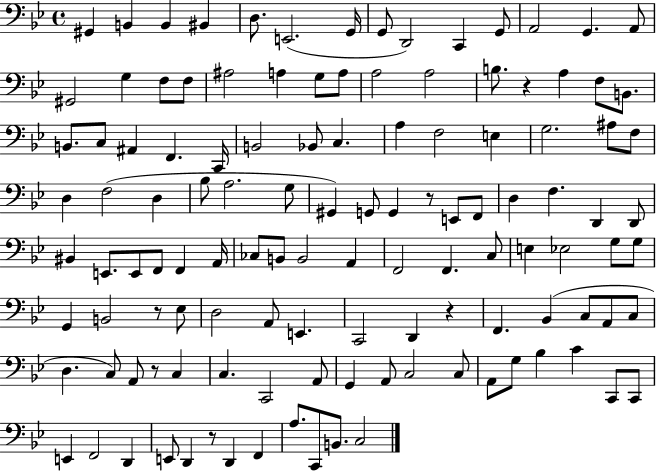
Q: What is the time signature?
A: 4/4